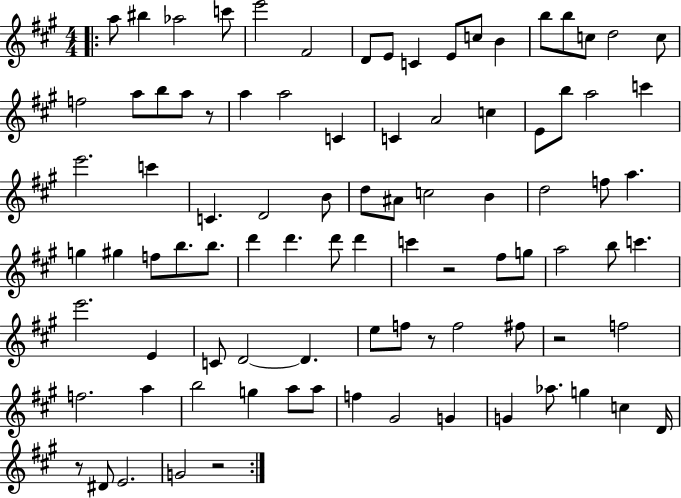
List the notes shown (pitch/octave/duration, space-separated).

A5/e B#5/q Ab5/h C6/e E6/h F#4/h D4/e E4/e C4/q E4/e C5/e B4/q B5/e B5/e C5/e D5/h C5/e F5/h A5/e B5/e A5/e R/e A5/q A5/h C4/q C4/q A4/h C5/q E4/e B5/e A5/h C6/q E6/h. C6/q C4/q. D4/h B4/e D5/e A#4/e C5/h B4/q D5/h F5/e A5/q. G5/q G#5/q F5/e B5/e. B5/e. D6/q D6/q. D6/e D6/q C6/q R/h F#5/e G5/e A5/h B5/e C6/q. E6/h. E4/q C4/e D4/h D4/q. E5/e F5/e R/e F5/h F#5/e R/h F5/h F5/h. A5/q B5/h G5/q A5/e A5/e F5/q G#4/h G4/q G4/q Ab5/e. G5/q C5/q D4/s R/e D#4/e E4/h. G4/h R/h